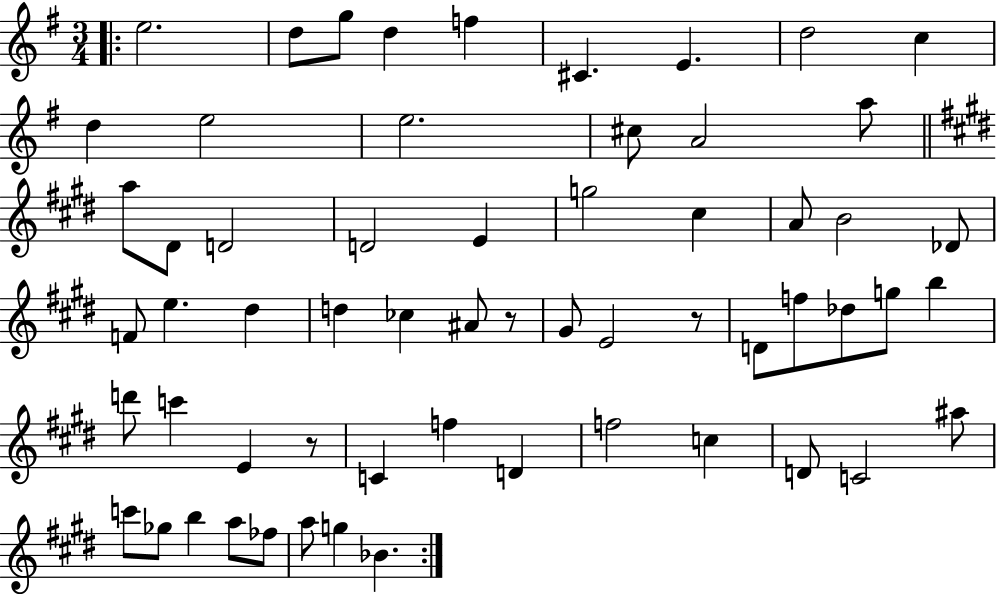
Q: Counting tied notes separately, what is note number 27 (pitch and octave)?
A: E5